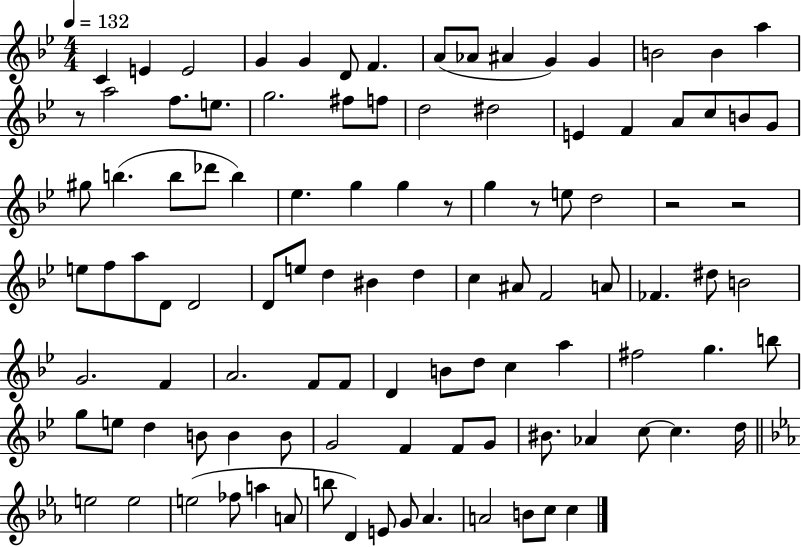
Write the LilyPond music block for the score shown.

{
  \clef treble
  \numericTimeSignature
  \time 4/4
  \key bes \major
  \tempo 4 = 132
  c'4 e'4 e'2 | g'4 g'4 d'8 f'4. | a'8( aes'8 ais'4 g'4) g'4 | b'2 b'4 a''4 | \break r8 a''2 f''8. e''8. | g''2. fis''8 f''8 | d''2 dis''2 | e'4 f'4 a'8 c''8 b'8 g'8 | \break gis''8 b''4.( b''8 des'''8 b''4) | ees''4. g''4 g''4 r8 | g''4 r8 e''8 d''2 | r2 r2 | \break e''8 f''8 a''8 d'8 d'2 | d'8 e''8 d''4 bis'4 d''4 | c''4 ais'8 f'2 a'8 | fes'4. dis''8 b'2 | \break g'2. f'4 | a'2. f'8 f'8 | d'4 b'8 d''8 c''4 a''4 | fis''2 g''4. b''8 | \break g''8 e''8 d''4 b'8 b'4 b'8 | g'2 f'4 f'8 g'8 | bis'8. aes'4 c''8~ c''4. d''16 | \bar "||" \break \key ees \major e''2 e''2 | e''2( fes''8 a''4 a'8 | b''8 d'4) e'8 g'8 aes'4. | a'2 b'8 c''8 c''4 | \break \bar "|."
}